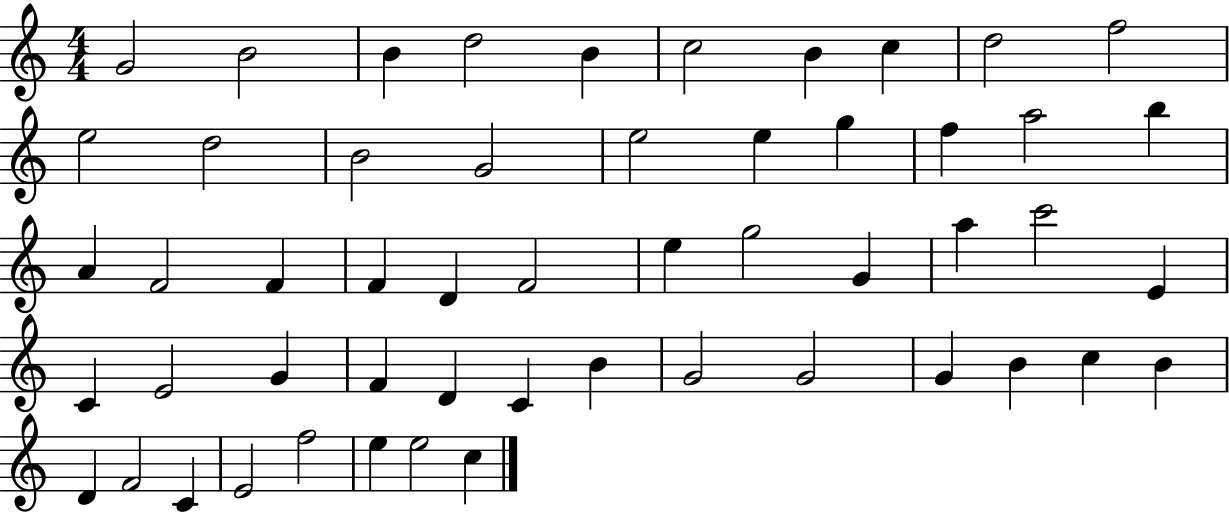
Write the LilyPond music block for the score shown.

{
  \clef treble
  \numericTimeSignature
  \time 4/4
  \key c \major
  g'2 b'2 | b'4 d''2 b'4 | c''2 b'4 c''4 | d''2 f''2 | \break e''2 d''2 | b'2 g'2 | e''2 e''4 g''4 | f''4 a''2 b''4 | \break a'4 f'2 f'4 | f'4 d'4 f'2 | e''4 g''2 g'4 | a''4 c'''2 e'4 | \break c'4 e'2 g'4 | f'4 d'4 c'4 b'4 | g'2 g'2 | g'4 b'4 c''4 b'4 | \break d'4 f'2 c'4 | e'2 f''2 | e''4 e''2 c''4 | \bar "|."
}